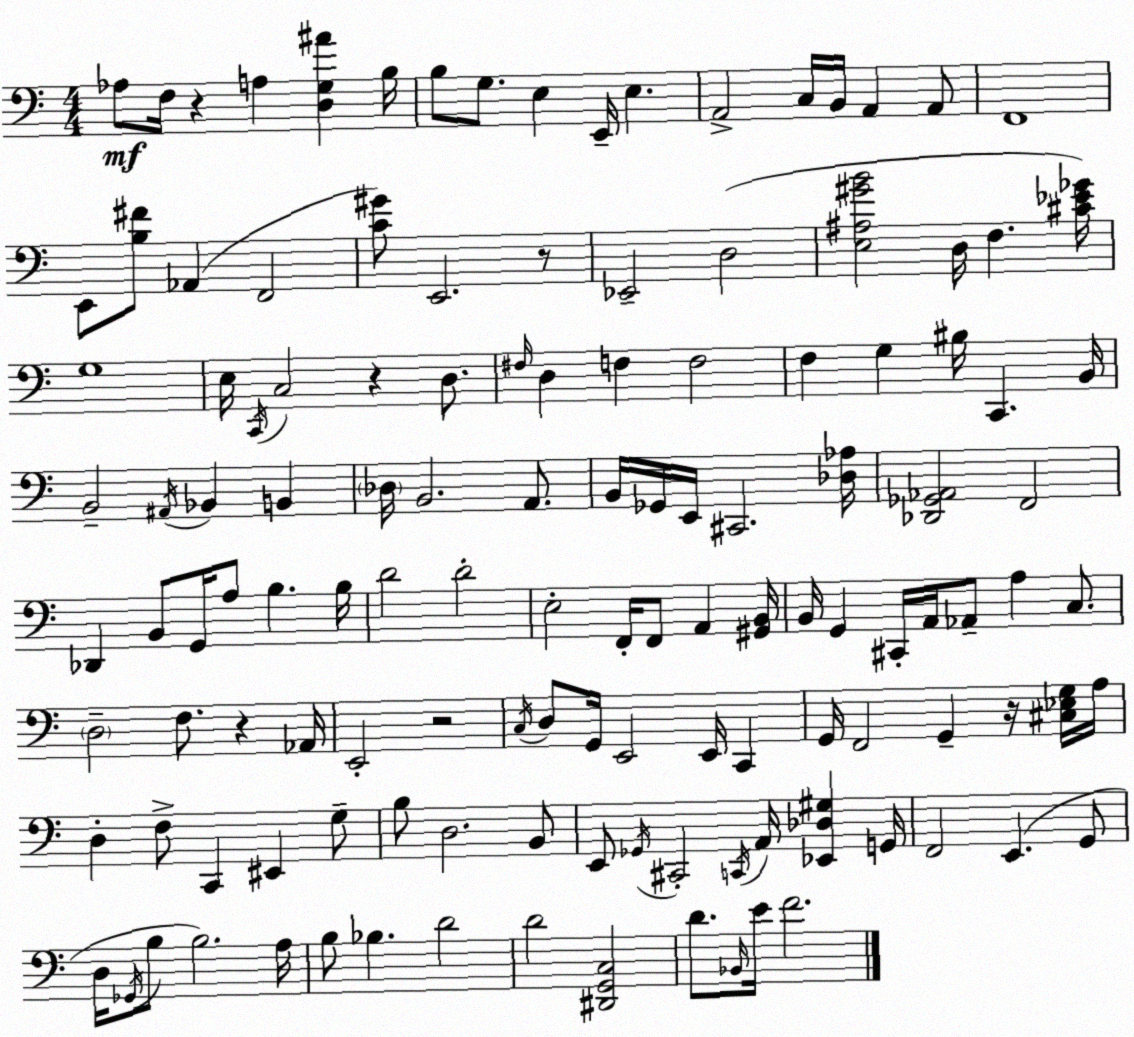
X:1
T:
M:4/4
L:1/8
K:C clef=bass
!mf!_A, F,/2 z2 =A,2 [D,G,^A]2 B,/2 | B, G,3/2 E,2 !tenuto!E,,/2 E,3 | !accent!A,,4 C,/2 B,,/2 A,,2 A,, | F,,8 |
E,, [B,^F] (_A,,2 =F,,4 | [C^G]) E,,6 z | !tenuto!_E,,4 (D,4 | [E,^A,^GB]4 D,/2 F,3 [^C_E_G]/2) |
G,8 | E,/2 {/C,,/2} C,4 z2 D,3/2 | {^F,/2} D,2 =F,2 =F,4 | F,2 G,2 ^B,/2 C,,3 =B,,/2 |
!tenuto!B,,4 {/^A,,/2} _B,,2 =B,,2 | _D,/2 B,,6 A,,3/2 | B,,/2 _G,,/2 E,,/2 ^C,,6 [_D,_A,]/2 | [_D,,_G,,_A,,]4 F,,4 |
_D,,2 B,, G,,/2 A, B,3 B,/2 | D4 .D4 | .E,4 .F,,/2 F,, A,,2 [^G,,B,,]/2 | B,,/2 G,,2 .^C,,/2 A,,/2 !tenuto!_A,, =A,2 =C,3/2 |
!tenuto!D,4 F,3/2 z2 _A,,/2 | .E,,4 z4 | {/C,/2} D, G,,/2 E,,4 E,,/2 C,,2 | G,,/2 F,,4 !tenuto!G,,2 z/2 [^C,_E,G,]/2 A,/2 |
.D,2 !accent!F, C,,2 ^E,,2 !tenuto!G, | B, D,6 B,, | E,, {/_G,,/2} .^C,,4 {/=C,,/2} A,,/2 [_E,,_D,^G,]2 =G,,/2 | F,,4 (E,,3 G,, |
D,/2 {/_G,,/2} B, B,6) A,/2 | B, _B,3 D4 | D4 [^D,,G,,C,]4 | D3/2 {_B,,/2} E/2 F6 |]